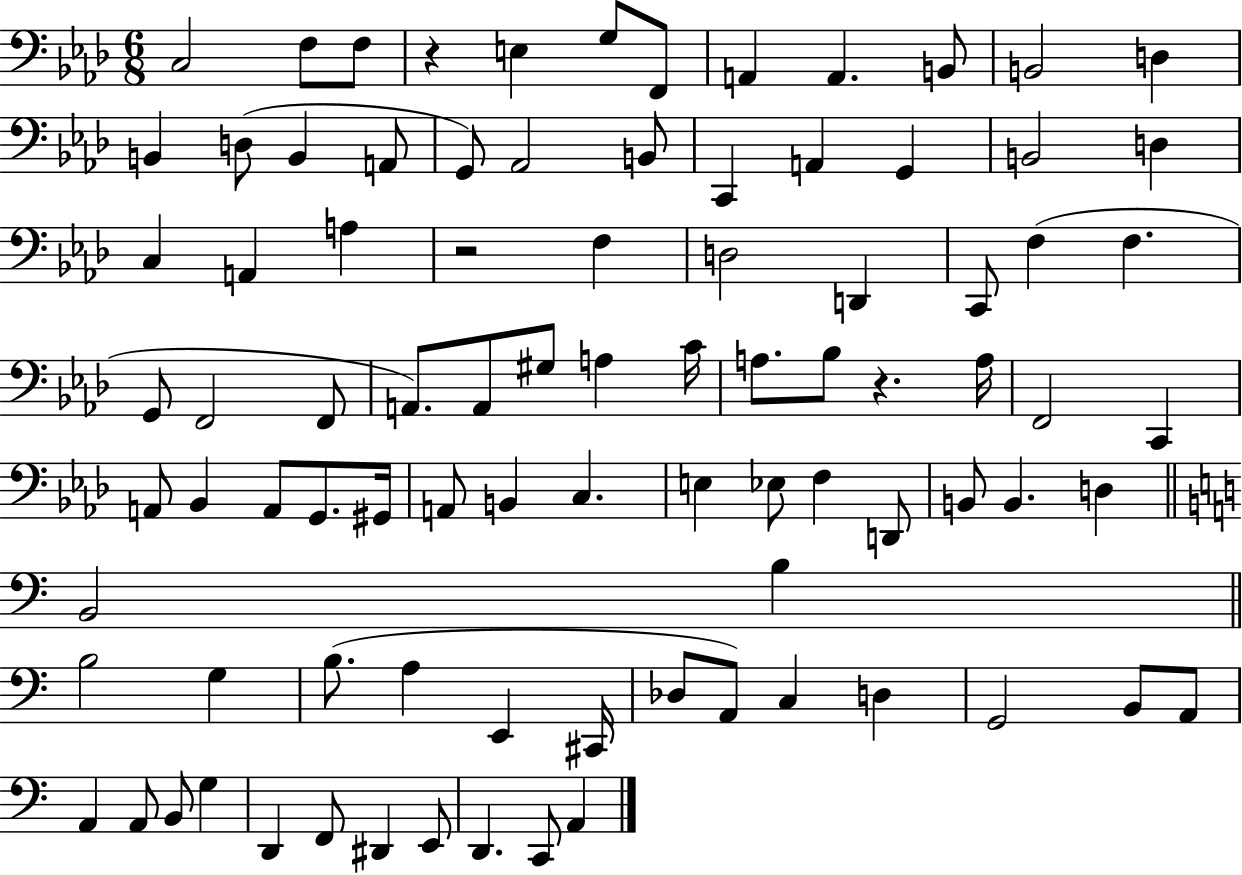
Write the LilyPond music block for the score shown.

{
  \clef bass
  \numericTimeSignature
  \time 6/8
  \key aes \major
  c2 f8 f8 | r4 e4 g8 f,8 | a,4 a,4. b,8 | b,2 d4 | \break b,4 d8( b,4 a,8 | g,8) aes,2 b,8 | c,4 a,4 g,4 | b,2 d4 | \break c4 a,4 a4 | r2 f4 | d2 d,4 | c,8 f4( f4. | \break g,8 f,2 f,8 | a,8.) a,8 gis8 a4 c'16 | a8. bes8 r4. a16 | f,2 c,4 | \break a,8 bes,4 a,8 g,8. gis,16 | a,8 b,4 c4. | e4 ees8 f4 d,8 | b,8 b,4. d4 | \break \bar "||" \break \key c \major b,2 b4 | \bar "||" \break \key c \major b2 g4 | b8.( a4 e,4 cis,16 | des8 a,8) c4 d4 | g,2 b,8 a,8 | \break a,4 a,8 b,8 g4 | d,4 f,8 dis,4 e,8 | d,4. c,8 a,4 | \bar "|."
}